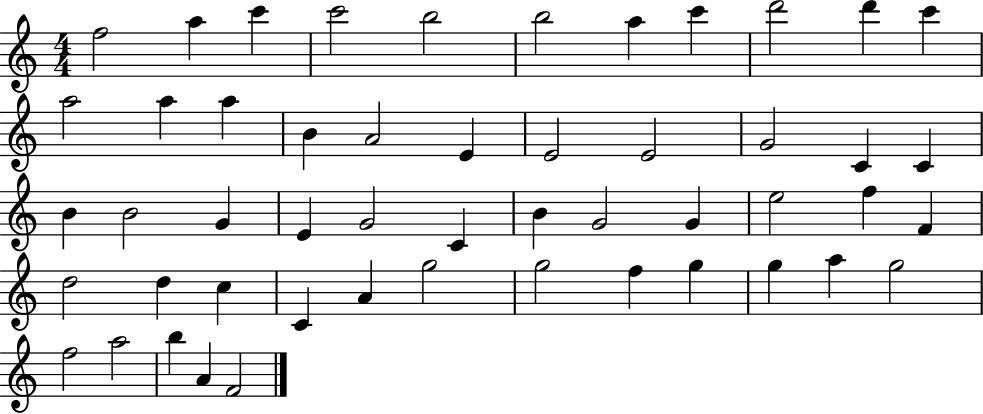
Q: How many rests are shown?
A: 0